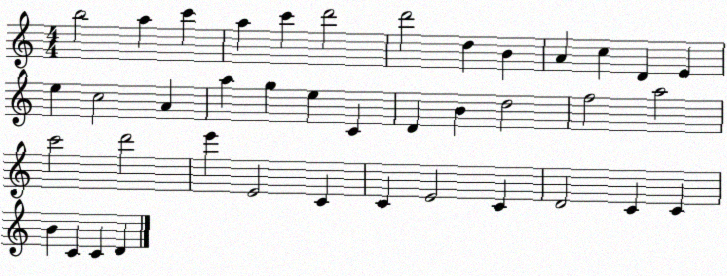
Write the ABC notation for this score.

X:1
T:
M:4/4
L:1/8
K:C
b4 a2 c'2 | a2 c'2 d'4 | d'4 d2 B2 | A2 c2 D2 E2 |
e2 c4 A2 | a2 g2 e2 C2 | D2 B2 d4 | f4 a4 |
c'4 d'4 | e'2 E4 C2 | C2 E4 C2 | D4 C2 C2 |
B2 C2 C2 D2 |]